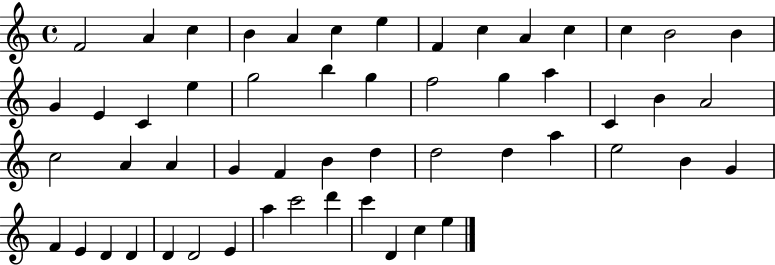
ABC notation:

X:1
T:
M:C
L:1/8
K:C
F4 A2 c2 | B2 A2 c2 e2 | F2 c2 A2 c2 | c2 B4 B2 |
G2 E2 C2 e2 | g4 b2 g2 | f4 g2 a2 | C2 B2 A4 |
c4 A2 A2 | G2 F2 B2 d2 | d4 d2 a2 | e4 B2 G2 |
F2 E2 D2 D2 | D2 D4 E2 | a2 c'4 d'2 | c'2 D2 c2 e2 |]